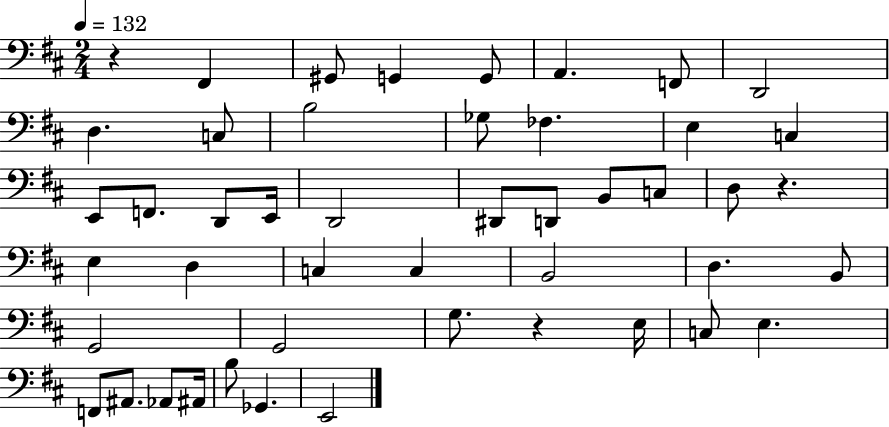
R/q F#2/q G#2/e G2/q G2/e A2/q. F2/e D2/h D3/q. C3/e B3/h Gb3/e Fb3/q. E3/q C3/q E2/e F2/e. D2/e E2/s D2/h D#2/e D2/e B2/e C3/e D3/e R/q. E3/q D3/q C3/q C3/q B2/h D3/q. B2/e G2/h G2/h G3/e. R/q E3/s C3/e E3/q. F2/e A#2/e. Ab2/e A#2/s B3/e Gb2/q. E2/h